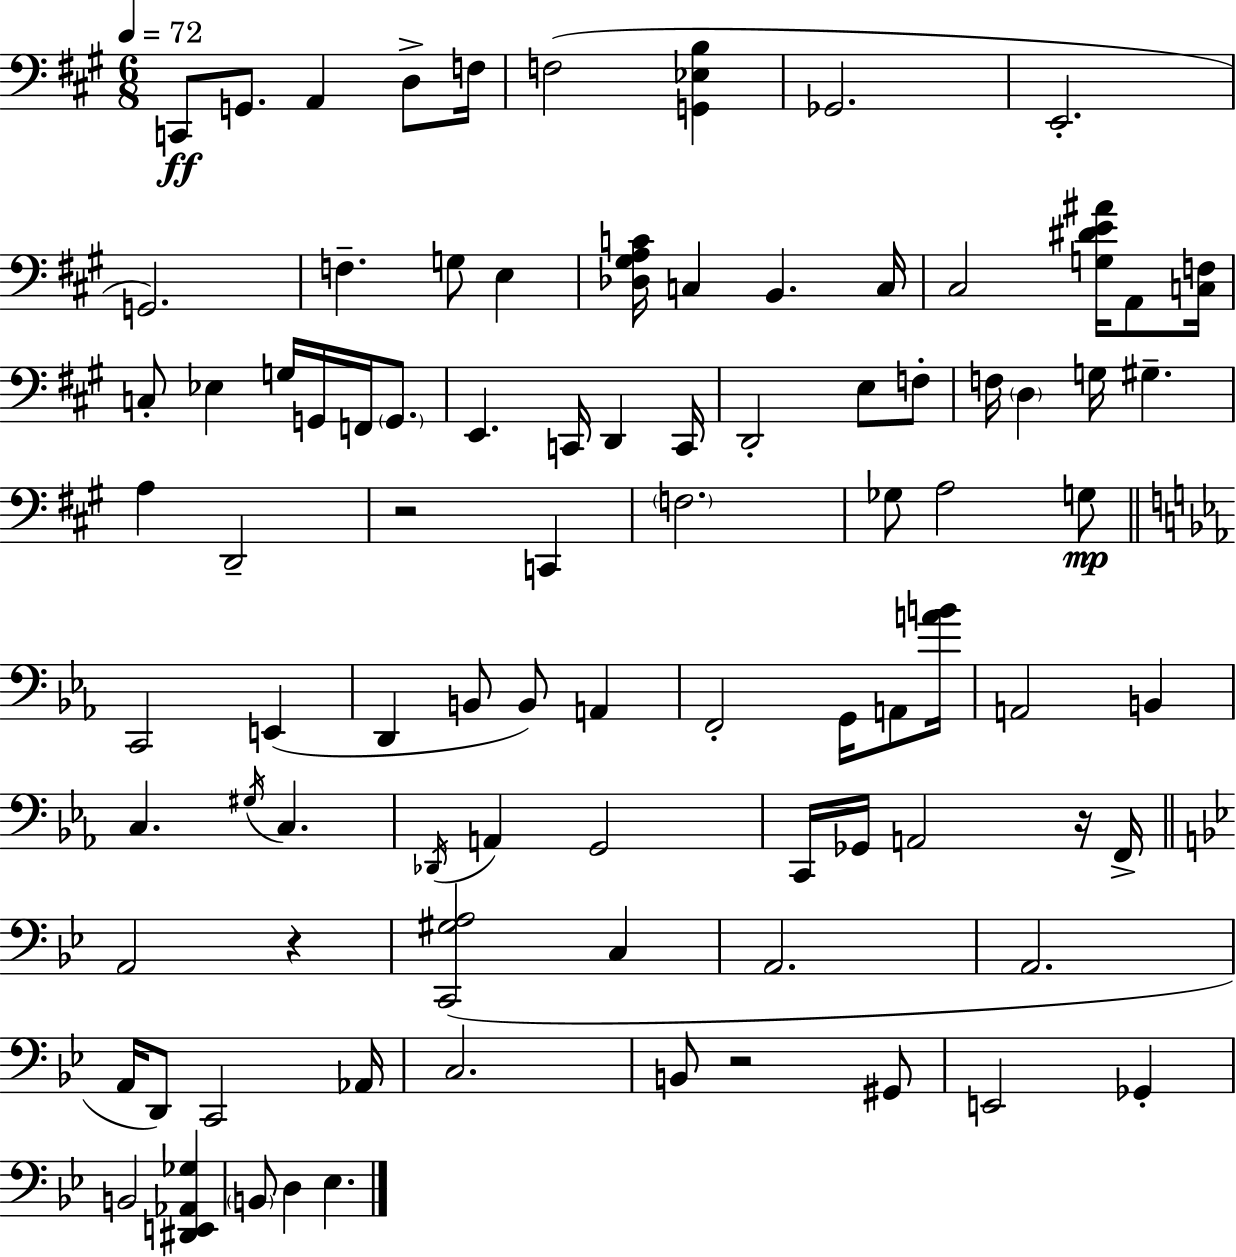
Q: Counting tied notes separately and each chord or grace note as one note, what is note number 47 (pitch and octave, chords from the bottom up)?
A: E2